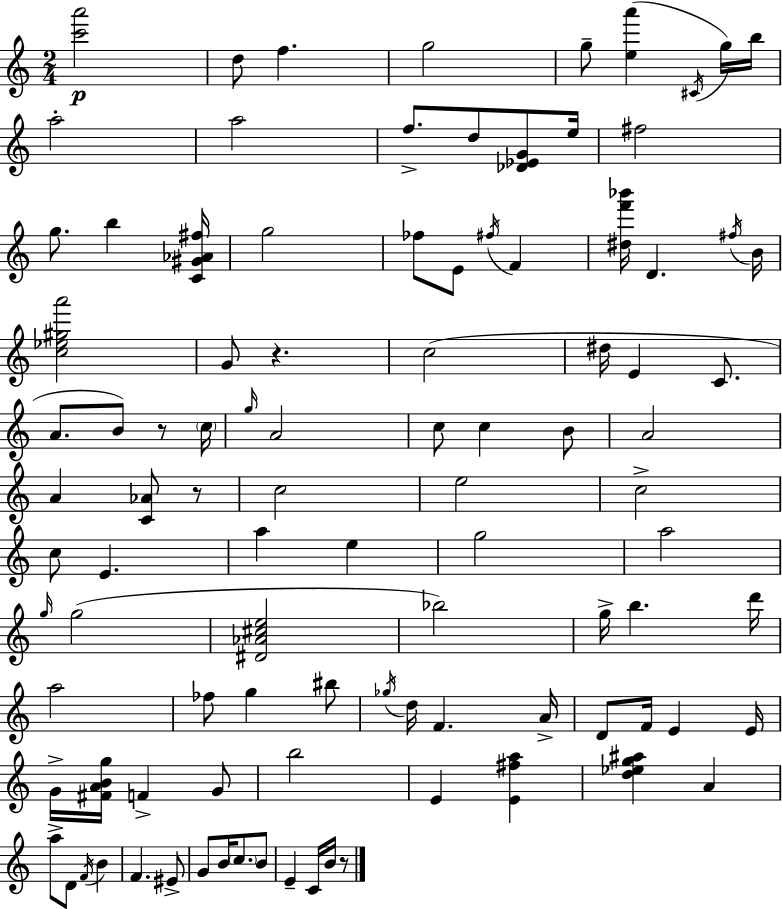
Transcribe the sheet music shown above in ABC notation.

X:1
T:
M:2/4
L:1/8
K:Am
!p![c'a']4 | d f3 | g4 | !tenuto!g ([ea']2 {/^C/2} g/2) b/2 |
.a4 | a4 | !accent!f3/2 d [_D_EG] =e/2 | ^f4 |
g3/2 b2 [C^G_A^f]/2 | g4 | _f E {/^f/2} =F2 | [^df'_b']/2 =D3 {/^f/2} =B/2 |
[c_e^ga']4 | G z3 | (c4 | ^d/2 E2 C3/2 |
A3/2 B) z c/2 | {g/2} A4 | c c2 B | A4 |
A2 [C_A] z | c4 | e4 | !accent!c4 |
c E3 | a2 e2 | g4 | a4 |
{g/2} (g4 | [^D_A^ce]4 | _b4) | !accent!g/2 b3 d'/2 |
a4 | _f g2 ^b | {/_g/2} d/2 F3 !accent!A/2 | D F/2 E2 E/2 |
!accent!G/2 [^FABg]/2 !accent!=F2 G | b4 | E2 [E^fa]2 | [d_eg^a]2 =A2 |
!accent!a D {/F/2} B2 | F3 !accent!^E | G B/2 c3/2 B | !tenuto!E2 C/2 B/2 z |]